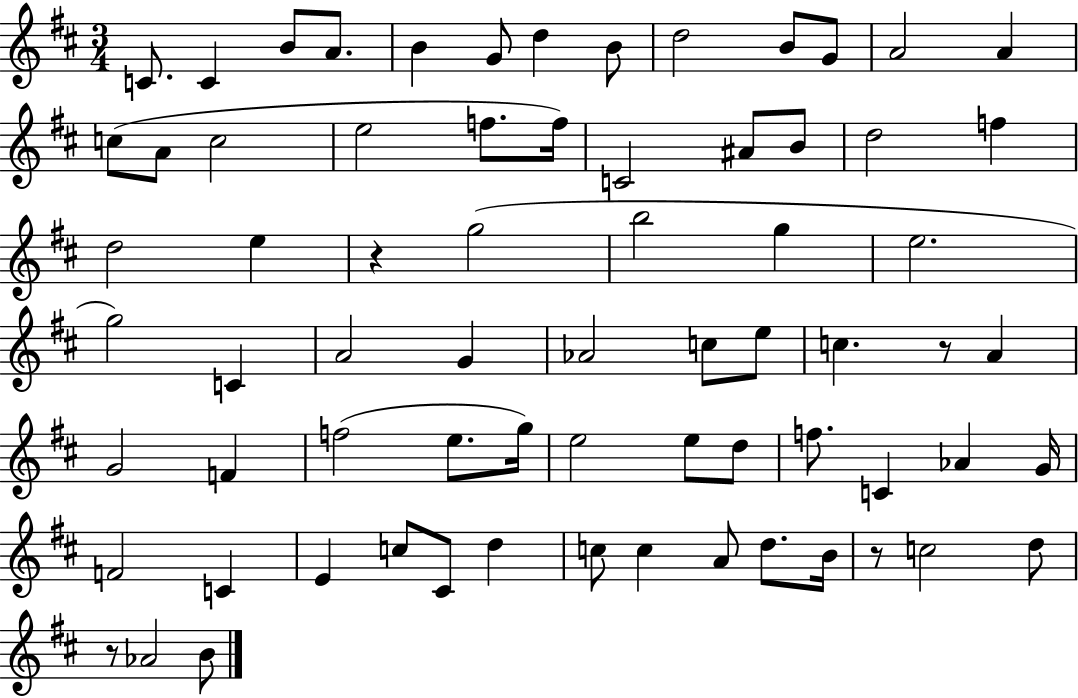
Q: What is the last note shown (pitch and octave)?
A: B4